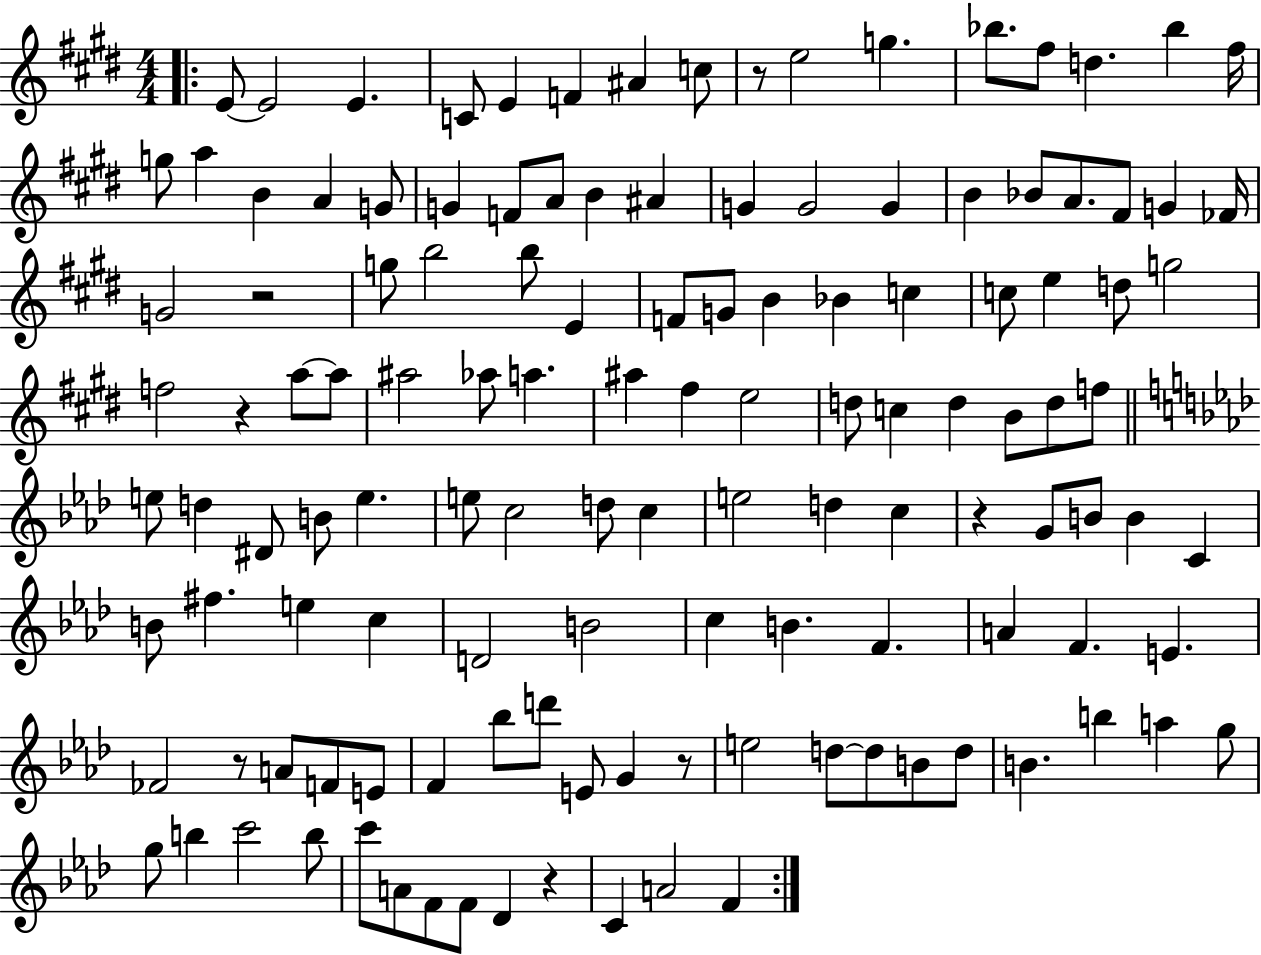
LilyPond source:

{
  \clef treble
  \numericTimeSignature
  \time 4/4
  \key e \major
  \repeat volta 2 { \bar ".|:" e'8~ e'2 e'4. | c'8 e'4 f'4 ais'4 c''8 | r8 e''2 g''4. | bes''8. fis''8 d''4. bes''4 fis''16 | \break g''8 a''4 b'4 a'4 g'8 | g'4 f'8 a'8 b'4 ais'4 | g'4 g'2 g'4 | b'4 bes'8 a'8. fis'8 g'4 fes'16 | \break g'2 r2 | g''8 b''2 b''8 e'4 | f'8 g'8 b'4 bes'4 c''4 | c''8 e''4 d''8 g''2 | \break f''2 r4 a''8~ a''8 | ais''2 aes''8 a''4. | ais''4 fis''4 e''2 | d''8 c''4 d''4 b'8 d''8 f''8 | \break \bar "||" \break \key aes \major e''8 d''4 dis'8 b'8 e''4. | e''8 c''2 d''8 c''4 | e''2 d''4 c''4 | r4 g'8 b'8 b'4 c'4 | \break b'8 fis''4. e''4 c''4 | d'2 b'2 | c''4 b'4. f'4. | a'4 f'4. e'4. | \break fes'2 r8 a'8 f'8 e'8 | f'4 bes''8 d'''8 e'8 g'4 r8 | e''2 d''8~ d''8 b'8 d''8 | b'4. b''4 a''4 g''8 | \break g''8 b''4 c'''2 b''8 | c'''8 a'8 f'8 f'8 des'4 r4 | c'4 a'2 f'4 | }
}